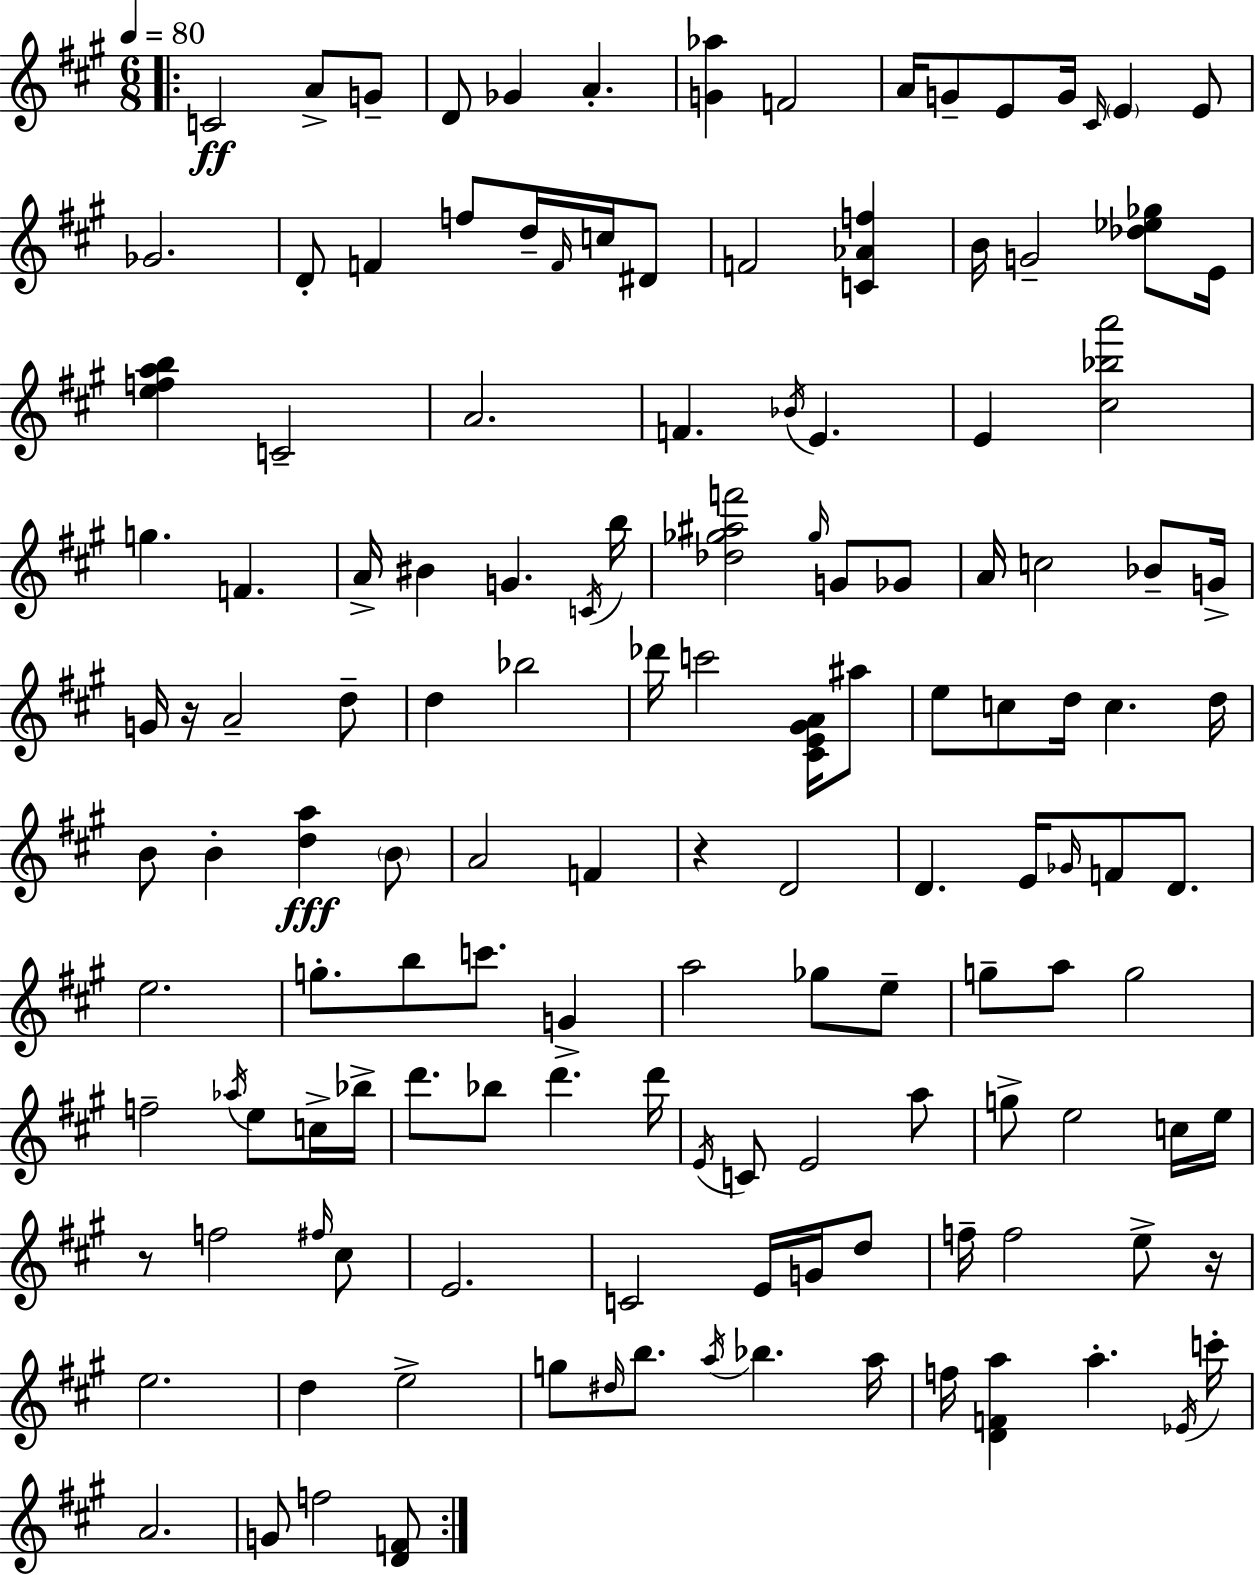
C4/h A4/e G4/e D4/e Gb4/q A4/q. [G4,Ab5]/q F4/h A4/s G4/e E4/e G4/s {C#4/s} E4/q E4/e Gb4/h. D4/e F4/q F5/e D5/s {F4/s} C5/s D#4/e F4/h [C4,Ab4,F5]/q B4/s G4/h [Db5,Eb5,Gb5]/e E4/s [E5,F5,A5,B5]/q C4/h A4/h. F4/q. {Bb4/s} E4/q. E4/q [C#5,Bb5,A6]/h G5/q. F4/q. A4/s B#4/q G4/q. {C4/s} B5/s [Db5,Gb5,A#5,F6]/h {Gb5/s} G4/e Gb4/e A4/s C5/h Bb4/e G4/s G4/s R/s A4/h D5/e D5/q Bb5/h Db6/s C6/h [C#4,E4,G#4,A4]/s A#5/e E5/e C5/e D5/s C5/q. D5/s B4/e B4/q [D5,A5]/q B4/e A4/h F4/q R/q D4/h D4/q. E4/s {Gb4/s} F4/e D4/e. E5/h. G5/e. B5/e C6/e. G4/q A5/h Gb5/e E5/e G5/e A5/e G5/h F5/h {Ab5/s} E5/e C5/s Bb5/s D6/e. Bb5/e D6/q. D6/s {E4/s} C4/e E4/h A5/e G5/e E5/h C5/s E5/s R/e F5/h {F#5/s} C#5/e E4/h. C4/h E4/s G4/s D5/e F5/s F5/h E5/e R/s E5/h. D5/q E5/h G5/e {D#5/s} B5/e. {A5/s} Bb5/q. A5/s F5/s [D4,F4,A5]/q A5/q. {Eb4/s} C6/s A4/h. G4/e F5/h [D4,F4]/e